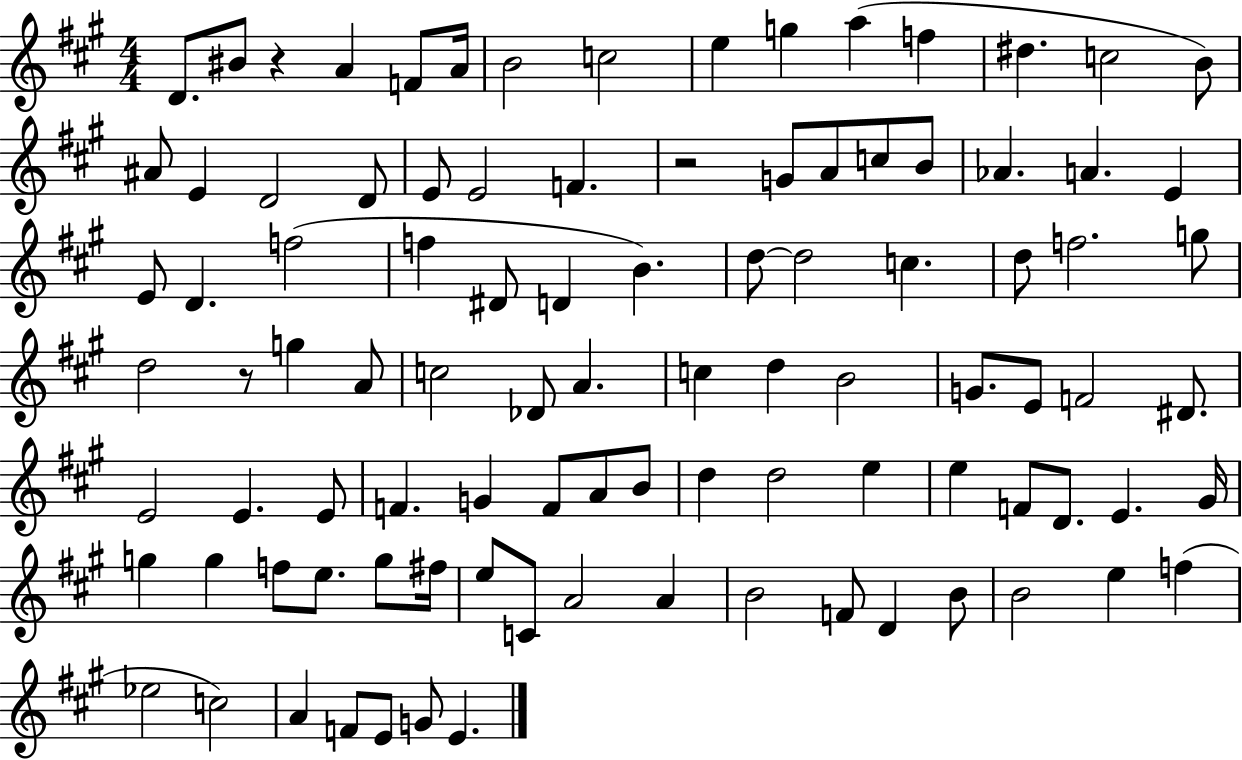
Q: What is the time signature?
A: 4/4